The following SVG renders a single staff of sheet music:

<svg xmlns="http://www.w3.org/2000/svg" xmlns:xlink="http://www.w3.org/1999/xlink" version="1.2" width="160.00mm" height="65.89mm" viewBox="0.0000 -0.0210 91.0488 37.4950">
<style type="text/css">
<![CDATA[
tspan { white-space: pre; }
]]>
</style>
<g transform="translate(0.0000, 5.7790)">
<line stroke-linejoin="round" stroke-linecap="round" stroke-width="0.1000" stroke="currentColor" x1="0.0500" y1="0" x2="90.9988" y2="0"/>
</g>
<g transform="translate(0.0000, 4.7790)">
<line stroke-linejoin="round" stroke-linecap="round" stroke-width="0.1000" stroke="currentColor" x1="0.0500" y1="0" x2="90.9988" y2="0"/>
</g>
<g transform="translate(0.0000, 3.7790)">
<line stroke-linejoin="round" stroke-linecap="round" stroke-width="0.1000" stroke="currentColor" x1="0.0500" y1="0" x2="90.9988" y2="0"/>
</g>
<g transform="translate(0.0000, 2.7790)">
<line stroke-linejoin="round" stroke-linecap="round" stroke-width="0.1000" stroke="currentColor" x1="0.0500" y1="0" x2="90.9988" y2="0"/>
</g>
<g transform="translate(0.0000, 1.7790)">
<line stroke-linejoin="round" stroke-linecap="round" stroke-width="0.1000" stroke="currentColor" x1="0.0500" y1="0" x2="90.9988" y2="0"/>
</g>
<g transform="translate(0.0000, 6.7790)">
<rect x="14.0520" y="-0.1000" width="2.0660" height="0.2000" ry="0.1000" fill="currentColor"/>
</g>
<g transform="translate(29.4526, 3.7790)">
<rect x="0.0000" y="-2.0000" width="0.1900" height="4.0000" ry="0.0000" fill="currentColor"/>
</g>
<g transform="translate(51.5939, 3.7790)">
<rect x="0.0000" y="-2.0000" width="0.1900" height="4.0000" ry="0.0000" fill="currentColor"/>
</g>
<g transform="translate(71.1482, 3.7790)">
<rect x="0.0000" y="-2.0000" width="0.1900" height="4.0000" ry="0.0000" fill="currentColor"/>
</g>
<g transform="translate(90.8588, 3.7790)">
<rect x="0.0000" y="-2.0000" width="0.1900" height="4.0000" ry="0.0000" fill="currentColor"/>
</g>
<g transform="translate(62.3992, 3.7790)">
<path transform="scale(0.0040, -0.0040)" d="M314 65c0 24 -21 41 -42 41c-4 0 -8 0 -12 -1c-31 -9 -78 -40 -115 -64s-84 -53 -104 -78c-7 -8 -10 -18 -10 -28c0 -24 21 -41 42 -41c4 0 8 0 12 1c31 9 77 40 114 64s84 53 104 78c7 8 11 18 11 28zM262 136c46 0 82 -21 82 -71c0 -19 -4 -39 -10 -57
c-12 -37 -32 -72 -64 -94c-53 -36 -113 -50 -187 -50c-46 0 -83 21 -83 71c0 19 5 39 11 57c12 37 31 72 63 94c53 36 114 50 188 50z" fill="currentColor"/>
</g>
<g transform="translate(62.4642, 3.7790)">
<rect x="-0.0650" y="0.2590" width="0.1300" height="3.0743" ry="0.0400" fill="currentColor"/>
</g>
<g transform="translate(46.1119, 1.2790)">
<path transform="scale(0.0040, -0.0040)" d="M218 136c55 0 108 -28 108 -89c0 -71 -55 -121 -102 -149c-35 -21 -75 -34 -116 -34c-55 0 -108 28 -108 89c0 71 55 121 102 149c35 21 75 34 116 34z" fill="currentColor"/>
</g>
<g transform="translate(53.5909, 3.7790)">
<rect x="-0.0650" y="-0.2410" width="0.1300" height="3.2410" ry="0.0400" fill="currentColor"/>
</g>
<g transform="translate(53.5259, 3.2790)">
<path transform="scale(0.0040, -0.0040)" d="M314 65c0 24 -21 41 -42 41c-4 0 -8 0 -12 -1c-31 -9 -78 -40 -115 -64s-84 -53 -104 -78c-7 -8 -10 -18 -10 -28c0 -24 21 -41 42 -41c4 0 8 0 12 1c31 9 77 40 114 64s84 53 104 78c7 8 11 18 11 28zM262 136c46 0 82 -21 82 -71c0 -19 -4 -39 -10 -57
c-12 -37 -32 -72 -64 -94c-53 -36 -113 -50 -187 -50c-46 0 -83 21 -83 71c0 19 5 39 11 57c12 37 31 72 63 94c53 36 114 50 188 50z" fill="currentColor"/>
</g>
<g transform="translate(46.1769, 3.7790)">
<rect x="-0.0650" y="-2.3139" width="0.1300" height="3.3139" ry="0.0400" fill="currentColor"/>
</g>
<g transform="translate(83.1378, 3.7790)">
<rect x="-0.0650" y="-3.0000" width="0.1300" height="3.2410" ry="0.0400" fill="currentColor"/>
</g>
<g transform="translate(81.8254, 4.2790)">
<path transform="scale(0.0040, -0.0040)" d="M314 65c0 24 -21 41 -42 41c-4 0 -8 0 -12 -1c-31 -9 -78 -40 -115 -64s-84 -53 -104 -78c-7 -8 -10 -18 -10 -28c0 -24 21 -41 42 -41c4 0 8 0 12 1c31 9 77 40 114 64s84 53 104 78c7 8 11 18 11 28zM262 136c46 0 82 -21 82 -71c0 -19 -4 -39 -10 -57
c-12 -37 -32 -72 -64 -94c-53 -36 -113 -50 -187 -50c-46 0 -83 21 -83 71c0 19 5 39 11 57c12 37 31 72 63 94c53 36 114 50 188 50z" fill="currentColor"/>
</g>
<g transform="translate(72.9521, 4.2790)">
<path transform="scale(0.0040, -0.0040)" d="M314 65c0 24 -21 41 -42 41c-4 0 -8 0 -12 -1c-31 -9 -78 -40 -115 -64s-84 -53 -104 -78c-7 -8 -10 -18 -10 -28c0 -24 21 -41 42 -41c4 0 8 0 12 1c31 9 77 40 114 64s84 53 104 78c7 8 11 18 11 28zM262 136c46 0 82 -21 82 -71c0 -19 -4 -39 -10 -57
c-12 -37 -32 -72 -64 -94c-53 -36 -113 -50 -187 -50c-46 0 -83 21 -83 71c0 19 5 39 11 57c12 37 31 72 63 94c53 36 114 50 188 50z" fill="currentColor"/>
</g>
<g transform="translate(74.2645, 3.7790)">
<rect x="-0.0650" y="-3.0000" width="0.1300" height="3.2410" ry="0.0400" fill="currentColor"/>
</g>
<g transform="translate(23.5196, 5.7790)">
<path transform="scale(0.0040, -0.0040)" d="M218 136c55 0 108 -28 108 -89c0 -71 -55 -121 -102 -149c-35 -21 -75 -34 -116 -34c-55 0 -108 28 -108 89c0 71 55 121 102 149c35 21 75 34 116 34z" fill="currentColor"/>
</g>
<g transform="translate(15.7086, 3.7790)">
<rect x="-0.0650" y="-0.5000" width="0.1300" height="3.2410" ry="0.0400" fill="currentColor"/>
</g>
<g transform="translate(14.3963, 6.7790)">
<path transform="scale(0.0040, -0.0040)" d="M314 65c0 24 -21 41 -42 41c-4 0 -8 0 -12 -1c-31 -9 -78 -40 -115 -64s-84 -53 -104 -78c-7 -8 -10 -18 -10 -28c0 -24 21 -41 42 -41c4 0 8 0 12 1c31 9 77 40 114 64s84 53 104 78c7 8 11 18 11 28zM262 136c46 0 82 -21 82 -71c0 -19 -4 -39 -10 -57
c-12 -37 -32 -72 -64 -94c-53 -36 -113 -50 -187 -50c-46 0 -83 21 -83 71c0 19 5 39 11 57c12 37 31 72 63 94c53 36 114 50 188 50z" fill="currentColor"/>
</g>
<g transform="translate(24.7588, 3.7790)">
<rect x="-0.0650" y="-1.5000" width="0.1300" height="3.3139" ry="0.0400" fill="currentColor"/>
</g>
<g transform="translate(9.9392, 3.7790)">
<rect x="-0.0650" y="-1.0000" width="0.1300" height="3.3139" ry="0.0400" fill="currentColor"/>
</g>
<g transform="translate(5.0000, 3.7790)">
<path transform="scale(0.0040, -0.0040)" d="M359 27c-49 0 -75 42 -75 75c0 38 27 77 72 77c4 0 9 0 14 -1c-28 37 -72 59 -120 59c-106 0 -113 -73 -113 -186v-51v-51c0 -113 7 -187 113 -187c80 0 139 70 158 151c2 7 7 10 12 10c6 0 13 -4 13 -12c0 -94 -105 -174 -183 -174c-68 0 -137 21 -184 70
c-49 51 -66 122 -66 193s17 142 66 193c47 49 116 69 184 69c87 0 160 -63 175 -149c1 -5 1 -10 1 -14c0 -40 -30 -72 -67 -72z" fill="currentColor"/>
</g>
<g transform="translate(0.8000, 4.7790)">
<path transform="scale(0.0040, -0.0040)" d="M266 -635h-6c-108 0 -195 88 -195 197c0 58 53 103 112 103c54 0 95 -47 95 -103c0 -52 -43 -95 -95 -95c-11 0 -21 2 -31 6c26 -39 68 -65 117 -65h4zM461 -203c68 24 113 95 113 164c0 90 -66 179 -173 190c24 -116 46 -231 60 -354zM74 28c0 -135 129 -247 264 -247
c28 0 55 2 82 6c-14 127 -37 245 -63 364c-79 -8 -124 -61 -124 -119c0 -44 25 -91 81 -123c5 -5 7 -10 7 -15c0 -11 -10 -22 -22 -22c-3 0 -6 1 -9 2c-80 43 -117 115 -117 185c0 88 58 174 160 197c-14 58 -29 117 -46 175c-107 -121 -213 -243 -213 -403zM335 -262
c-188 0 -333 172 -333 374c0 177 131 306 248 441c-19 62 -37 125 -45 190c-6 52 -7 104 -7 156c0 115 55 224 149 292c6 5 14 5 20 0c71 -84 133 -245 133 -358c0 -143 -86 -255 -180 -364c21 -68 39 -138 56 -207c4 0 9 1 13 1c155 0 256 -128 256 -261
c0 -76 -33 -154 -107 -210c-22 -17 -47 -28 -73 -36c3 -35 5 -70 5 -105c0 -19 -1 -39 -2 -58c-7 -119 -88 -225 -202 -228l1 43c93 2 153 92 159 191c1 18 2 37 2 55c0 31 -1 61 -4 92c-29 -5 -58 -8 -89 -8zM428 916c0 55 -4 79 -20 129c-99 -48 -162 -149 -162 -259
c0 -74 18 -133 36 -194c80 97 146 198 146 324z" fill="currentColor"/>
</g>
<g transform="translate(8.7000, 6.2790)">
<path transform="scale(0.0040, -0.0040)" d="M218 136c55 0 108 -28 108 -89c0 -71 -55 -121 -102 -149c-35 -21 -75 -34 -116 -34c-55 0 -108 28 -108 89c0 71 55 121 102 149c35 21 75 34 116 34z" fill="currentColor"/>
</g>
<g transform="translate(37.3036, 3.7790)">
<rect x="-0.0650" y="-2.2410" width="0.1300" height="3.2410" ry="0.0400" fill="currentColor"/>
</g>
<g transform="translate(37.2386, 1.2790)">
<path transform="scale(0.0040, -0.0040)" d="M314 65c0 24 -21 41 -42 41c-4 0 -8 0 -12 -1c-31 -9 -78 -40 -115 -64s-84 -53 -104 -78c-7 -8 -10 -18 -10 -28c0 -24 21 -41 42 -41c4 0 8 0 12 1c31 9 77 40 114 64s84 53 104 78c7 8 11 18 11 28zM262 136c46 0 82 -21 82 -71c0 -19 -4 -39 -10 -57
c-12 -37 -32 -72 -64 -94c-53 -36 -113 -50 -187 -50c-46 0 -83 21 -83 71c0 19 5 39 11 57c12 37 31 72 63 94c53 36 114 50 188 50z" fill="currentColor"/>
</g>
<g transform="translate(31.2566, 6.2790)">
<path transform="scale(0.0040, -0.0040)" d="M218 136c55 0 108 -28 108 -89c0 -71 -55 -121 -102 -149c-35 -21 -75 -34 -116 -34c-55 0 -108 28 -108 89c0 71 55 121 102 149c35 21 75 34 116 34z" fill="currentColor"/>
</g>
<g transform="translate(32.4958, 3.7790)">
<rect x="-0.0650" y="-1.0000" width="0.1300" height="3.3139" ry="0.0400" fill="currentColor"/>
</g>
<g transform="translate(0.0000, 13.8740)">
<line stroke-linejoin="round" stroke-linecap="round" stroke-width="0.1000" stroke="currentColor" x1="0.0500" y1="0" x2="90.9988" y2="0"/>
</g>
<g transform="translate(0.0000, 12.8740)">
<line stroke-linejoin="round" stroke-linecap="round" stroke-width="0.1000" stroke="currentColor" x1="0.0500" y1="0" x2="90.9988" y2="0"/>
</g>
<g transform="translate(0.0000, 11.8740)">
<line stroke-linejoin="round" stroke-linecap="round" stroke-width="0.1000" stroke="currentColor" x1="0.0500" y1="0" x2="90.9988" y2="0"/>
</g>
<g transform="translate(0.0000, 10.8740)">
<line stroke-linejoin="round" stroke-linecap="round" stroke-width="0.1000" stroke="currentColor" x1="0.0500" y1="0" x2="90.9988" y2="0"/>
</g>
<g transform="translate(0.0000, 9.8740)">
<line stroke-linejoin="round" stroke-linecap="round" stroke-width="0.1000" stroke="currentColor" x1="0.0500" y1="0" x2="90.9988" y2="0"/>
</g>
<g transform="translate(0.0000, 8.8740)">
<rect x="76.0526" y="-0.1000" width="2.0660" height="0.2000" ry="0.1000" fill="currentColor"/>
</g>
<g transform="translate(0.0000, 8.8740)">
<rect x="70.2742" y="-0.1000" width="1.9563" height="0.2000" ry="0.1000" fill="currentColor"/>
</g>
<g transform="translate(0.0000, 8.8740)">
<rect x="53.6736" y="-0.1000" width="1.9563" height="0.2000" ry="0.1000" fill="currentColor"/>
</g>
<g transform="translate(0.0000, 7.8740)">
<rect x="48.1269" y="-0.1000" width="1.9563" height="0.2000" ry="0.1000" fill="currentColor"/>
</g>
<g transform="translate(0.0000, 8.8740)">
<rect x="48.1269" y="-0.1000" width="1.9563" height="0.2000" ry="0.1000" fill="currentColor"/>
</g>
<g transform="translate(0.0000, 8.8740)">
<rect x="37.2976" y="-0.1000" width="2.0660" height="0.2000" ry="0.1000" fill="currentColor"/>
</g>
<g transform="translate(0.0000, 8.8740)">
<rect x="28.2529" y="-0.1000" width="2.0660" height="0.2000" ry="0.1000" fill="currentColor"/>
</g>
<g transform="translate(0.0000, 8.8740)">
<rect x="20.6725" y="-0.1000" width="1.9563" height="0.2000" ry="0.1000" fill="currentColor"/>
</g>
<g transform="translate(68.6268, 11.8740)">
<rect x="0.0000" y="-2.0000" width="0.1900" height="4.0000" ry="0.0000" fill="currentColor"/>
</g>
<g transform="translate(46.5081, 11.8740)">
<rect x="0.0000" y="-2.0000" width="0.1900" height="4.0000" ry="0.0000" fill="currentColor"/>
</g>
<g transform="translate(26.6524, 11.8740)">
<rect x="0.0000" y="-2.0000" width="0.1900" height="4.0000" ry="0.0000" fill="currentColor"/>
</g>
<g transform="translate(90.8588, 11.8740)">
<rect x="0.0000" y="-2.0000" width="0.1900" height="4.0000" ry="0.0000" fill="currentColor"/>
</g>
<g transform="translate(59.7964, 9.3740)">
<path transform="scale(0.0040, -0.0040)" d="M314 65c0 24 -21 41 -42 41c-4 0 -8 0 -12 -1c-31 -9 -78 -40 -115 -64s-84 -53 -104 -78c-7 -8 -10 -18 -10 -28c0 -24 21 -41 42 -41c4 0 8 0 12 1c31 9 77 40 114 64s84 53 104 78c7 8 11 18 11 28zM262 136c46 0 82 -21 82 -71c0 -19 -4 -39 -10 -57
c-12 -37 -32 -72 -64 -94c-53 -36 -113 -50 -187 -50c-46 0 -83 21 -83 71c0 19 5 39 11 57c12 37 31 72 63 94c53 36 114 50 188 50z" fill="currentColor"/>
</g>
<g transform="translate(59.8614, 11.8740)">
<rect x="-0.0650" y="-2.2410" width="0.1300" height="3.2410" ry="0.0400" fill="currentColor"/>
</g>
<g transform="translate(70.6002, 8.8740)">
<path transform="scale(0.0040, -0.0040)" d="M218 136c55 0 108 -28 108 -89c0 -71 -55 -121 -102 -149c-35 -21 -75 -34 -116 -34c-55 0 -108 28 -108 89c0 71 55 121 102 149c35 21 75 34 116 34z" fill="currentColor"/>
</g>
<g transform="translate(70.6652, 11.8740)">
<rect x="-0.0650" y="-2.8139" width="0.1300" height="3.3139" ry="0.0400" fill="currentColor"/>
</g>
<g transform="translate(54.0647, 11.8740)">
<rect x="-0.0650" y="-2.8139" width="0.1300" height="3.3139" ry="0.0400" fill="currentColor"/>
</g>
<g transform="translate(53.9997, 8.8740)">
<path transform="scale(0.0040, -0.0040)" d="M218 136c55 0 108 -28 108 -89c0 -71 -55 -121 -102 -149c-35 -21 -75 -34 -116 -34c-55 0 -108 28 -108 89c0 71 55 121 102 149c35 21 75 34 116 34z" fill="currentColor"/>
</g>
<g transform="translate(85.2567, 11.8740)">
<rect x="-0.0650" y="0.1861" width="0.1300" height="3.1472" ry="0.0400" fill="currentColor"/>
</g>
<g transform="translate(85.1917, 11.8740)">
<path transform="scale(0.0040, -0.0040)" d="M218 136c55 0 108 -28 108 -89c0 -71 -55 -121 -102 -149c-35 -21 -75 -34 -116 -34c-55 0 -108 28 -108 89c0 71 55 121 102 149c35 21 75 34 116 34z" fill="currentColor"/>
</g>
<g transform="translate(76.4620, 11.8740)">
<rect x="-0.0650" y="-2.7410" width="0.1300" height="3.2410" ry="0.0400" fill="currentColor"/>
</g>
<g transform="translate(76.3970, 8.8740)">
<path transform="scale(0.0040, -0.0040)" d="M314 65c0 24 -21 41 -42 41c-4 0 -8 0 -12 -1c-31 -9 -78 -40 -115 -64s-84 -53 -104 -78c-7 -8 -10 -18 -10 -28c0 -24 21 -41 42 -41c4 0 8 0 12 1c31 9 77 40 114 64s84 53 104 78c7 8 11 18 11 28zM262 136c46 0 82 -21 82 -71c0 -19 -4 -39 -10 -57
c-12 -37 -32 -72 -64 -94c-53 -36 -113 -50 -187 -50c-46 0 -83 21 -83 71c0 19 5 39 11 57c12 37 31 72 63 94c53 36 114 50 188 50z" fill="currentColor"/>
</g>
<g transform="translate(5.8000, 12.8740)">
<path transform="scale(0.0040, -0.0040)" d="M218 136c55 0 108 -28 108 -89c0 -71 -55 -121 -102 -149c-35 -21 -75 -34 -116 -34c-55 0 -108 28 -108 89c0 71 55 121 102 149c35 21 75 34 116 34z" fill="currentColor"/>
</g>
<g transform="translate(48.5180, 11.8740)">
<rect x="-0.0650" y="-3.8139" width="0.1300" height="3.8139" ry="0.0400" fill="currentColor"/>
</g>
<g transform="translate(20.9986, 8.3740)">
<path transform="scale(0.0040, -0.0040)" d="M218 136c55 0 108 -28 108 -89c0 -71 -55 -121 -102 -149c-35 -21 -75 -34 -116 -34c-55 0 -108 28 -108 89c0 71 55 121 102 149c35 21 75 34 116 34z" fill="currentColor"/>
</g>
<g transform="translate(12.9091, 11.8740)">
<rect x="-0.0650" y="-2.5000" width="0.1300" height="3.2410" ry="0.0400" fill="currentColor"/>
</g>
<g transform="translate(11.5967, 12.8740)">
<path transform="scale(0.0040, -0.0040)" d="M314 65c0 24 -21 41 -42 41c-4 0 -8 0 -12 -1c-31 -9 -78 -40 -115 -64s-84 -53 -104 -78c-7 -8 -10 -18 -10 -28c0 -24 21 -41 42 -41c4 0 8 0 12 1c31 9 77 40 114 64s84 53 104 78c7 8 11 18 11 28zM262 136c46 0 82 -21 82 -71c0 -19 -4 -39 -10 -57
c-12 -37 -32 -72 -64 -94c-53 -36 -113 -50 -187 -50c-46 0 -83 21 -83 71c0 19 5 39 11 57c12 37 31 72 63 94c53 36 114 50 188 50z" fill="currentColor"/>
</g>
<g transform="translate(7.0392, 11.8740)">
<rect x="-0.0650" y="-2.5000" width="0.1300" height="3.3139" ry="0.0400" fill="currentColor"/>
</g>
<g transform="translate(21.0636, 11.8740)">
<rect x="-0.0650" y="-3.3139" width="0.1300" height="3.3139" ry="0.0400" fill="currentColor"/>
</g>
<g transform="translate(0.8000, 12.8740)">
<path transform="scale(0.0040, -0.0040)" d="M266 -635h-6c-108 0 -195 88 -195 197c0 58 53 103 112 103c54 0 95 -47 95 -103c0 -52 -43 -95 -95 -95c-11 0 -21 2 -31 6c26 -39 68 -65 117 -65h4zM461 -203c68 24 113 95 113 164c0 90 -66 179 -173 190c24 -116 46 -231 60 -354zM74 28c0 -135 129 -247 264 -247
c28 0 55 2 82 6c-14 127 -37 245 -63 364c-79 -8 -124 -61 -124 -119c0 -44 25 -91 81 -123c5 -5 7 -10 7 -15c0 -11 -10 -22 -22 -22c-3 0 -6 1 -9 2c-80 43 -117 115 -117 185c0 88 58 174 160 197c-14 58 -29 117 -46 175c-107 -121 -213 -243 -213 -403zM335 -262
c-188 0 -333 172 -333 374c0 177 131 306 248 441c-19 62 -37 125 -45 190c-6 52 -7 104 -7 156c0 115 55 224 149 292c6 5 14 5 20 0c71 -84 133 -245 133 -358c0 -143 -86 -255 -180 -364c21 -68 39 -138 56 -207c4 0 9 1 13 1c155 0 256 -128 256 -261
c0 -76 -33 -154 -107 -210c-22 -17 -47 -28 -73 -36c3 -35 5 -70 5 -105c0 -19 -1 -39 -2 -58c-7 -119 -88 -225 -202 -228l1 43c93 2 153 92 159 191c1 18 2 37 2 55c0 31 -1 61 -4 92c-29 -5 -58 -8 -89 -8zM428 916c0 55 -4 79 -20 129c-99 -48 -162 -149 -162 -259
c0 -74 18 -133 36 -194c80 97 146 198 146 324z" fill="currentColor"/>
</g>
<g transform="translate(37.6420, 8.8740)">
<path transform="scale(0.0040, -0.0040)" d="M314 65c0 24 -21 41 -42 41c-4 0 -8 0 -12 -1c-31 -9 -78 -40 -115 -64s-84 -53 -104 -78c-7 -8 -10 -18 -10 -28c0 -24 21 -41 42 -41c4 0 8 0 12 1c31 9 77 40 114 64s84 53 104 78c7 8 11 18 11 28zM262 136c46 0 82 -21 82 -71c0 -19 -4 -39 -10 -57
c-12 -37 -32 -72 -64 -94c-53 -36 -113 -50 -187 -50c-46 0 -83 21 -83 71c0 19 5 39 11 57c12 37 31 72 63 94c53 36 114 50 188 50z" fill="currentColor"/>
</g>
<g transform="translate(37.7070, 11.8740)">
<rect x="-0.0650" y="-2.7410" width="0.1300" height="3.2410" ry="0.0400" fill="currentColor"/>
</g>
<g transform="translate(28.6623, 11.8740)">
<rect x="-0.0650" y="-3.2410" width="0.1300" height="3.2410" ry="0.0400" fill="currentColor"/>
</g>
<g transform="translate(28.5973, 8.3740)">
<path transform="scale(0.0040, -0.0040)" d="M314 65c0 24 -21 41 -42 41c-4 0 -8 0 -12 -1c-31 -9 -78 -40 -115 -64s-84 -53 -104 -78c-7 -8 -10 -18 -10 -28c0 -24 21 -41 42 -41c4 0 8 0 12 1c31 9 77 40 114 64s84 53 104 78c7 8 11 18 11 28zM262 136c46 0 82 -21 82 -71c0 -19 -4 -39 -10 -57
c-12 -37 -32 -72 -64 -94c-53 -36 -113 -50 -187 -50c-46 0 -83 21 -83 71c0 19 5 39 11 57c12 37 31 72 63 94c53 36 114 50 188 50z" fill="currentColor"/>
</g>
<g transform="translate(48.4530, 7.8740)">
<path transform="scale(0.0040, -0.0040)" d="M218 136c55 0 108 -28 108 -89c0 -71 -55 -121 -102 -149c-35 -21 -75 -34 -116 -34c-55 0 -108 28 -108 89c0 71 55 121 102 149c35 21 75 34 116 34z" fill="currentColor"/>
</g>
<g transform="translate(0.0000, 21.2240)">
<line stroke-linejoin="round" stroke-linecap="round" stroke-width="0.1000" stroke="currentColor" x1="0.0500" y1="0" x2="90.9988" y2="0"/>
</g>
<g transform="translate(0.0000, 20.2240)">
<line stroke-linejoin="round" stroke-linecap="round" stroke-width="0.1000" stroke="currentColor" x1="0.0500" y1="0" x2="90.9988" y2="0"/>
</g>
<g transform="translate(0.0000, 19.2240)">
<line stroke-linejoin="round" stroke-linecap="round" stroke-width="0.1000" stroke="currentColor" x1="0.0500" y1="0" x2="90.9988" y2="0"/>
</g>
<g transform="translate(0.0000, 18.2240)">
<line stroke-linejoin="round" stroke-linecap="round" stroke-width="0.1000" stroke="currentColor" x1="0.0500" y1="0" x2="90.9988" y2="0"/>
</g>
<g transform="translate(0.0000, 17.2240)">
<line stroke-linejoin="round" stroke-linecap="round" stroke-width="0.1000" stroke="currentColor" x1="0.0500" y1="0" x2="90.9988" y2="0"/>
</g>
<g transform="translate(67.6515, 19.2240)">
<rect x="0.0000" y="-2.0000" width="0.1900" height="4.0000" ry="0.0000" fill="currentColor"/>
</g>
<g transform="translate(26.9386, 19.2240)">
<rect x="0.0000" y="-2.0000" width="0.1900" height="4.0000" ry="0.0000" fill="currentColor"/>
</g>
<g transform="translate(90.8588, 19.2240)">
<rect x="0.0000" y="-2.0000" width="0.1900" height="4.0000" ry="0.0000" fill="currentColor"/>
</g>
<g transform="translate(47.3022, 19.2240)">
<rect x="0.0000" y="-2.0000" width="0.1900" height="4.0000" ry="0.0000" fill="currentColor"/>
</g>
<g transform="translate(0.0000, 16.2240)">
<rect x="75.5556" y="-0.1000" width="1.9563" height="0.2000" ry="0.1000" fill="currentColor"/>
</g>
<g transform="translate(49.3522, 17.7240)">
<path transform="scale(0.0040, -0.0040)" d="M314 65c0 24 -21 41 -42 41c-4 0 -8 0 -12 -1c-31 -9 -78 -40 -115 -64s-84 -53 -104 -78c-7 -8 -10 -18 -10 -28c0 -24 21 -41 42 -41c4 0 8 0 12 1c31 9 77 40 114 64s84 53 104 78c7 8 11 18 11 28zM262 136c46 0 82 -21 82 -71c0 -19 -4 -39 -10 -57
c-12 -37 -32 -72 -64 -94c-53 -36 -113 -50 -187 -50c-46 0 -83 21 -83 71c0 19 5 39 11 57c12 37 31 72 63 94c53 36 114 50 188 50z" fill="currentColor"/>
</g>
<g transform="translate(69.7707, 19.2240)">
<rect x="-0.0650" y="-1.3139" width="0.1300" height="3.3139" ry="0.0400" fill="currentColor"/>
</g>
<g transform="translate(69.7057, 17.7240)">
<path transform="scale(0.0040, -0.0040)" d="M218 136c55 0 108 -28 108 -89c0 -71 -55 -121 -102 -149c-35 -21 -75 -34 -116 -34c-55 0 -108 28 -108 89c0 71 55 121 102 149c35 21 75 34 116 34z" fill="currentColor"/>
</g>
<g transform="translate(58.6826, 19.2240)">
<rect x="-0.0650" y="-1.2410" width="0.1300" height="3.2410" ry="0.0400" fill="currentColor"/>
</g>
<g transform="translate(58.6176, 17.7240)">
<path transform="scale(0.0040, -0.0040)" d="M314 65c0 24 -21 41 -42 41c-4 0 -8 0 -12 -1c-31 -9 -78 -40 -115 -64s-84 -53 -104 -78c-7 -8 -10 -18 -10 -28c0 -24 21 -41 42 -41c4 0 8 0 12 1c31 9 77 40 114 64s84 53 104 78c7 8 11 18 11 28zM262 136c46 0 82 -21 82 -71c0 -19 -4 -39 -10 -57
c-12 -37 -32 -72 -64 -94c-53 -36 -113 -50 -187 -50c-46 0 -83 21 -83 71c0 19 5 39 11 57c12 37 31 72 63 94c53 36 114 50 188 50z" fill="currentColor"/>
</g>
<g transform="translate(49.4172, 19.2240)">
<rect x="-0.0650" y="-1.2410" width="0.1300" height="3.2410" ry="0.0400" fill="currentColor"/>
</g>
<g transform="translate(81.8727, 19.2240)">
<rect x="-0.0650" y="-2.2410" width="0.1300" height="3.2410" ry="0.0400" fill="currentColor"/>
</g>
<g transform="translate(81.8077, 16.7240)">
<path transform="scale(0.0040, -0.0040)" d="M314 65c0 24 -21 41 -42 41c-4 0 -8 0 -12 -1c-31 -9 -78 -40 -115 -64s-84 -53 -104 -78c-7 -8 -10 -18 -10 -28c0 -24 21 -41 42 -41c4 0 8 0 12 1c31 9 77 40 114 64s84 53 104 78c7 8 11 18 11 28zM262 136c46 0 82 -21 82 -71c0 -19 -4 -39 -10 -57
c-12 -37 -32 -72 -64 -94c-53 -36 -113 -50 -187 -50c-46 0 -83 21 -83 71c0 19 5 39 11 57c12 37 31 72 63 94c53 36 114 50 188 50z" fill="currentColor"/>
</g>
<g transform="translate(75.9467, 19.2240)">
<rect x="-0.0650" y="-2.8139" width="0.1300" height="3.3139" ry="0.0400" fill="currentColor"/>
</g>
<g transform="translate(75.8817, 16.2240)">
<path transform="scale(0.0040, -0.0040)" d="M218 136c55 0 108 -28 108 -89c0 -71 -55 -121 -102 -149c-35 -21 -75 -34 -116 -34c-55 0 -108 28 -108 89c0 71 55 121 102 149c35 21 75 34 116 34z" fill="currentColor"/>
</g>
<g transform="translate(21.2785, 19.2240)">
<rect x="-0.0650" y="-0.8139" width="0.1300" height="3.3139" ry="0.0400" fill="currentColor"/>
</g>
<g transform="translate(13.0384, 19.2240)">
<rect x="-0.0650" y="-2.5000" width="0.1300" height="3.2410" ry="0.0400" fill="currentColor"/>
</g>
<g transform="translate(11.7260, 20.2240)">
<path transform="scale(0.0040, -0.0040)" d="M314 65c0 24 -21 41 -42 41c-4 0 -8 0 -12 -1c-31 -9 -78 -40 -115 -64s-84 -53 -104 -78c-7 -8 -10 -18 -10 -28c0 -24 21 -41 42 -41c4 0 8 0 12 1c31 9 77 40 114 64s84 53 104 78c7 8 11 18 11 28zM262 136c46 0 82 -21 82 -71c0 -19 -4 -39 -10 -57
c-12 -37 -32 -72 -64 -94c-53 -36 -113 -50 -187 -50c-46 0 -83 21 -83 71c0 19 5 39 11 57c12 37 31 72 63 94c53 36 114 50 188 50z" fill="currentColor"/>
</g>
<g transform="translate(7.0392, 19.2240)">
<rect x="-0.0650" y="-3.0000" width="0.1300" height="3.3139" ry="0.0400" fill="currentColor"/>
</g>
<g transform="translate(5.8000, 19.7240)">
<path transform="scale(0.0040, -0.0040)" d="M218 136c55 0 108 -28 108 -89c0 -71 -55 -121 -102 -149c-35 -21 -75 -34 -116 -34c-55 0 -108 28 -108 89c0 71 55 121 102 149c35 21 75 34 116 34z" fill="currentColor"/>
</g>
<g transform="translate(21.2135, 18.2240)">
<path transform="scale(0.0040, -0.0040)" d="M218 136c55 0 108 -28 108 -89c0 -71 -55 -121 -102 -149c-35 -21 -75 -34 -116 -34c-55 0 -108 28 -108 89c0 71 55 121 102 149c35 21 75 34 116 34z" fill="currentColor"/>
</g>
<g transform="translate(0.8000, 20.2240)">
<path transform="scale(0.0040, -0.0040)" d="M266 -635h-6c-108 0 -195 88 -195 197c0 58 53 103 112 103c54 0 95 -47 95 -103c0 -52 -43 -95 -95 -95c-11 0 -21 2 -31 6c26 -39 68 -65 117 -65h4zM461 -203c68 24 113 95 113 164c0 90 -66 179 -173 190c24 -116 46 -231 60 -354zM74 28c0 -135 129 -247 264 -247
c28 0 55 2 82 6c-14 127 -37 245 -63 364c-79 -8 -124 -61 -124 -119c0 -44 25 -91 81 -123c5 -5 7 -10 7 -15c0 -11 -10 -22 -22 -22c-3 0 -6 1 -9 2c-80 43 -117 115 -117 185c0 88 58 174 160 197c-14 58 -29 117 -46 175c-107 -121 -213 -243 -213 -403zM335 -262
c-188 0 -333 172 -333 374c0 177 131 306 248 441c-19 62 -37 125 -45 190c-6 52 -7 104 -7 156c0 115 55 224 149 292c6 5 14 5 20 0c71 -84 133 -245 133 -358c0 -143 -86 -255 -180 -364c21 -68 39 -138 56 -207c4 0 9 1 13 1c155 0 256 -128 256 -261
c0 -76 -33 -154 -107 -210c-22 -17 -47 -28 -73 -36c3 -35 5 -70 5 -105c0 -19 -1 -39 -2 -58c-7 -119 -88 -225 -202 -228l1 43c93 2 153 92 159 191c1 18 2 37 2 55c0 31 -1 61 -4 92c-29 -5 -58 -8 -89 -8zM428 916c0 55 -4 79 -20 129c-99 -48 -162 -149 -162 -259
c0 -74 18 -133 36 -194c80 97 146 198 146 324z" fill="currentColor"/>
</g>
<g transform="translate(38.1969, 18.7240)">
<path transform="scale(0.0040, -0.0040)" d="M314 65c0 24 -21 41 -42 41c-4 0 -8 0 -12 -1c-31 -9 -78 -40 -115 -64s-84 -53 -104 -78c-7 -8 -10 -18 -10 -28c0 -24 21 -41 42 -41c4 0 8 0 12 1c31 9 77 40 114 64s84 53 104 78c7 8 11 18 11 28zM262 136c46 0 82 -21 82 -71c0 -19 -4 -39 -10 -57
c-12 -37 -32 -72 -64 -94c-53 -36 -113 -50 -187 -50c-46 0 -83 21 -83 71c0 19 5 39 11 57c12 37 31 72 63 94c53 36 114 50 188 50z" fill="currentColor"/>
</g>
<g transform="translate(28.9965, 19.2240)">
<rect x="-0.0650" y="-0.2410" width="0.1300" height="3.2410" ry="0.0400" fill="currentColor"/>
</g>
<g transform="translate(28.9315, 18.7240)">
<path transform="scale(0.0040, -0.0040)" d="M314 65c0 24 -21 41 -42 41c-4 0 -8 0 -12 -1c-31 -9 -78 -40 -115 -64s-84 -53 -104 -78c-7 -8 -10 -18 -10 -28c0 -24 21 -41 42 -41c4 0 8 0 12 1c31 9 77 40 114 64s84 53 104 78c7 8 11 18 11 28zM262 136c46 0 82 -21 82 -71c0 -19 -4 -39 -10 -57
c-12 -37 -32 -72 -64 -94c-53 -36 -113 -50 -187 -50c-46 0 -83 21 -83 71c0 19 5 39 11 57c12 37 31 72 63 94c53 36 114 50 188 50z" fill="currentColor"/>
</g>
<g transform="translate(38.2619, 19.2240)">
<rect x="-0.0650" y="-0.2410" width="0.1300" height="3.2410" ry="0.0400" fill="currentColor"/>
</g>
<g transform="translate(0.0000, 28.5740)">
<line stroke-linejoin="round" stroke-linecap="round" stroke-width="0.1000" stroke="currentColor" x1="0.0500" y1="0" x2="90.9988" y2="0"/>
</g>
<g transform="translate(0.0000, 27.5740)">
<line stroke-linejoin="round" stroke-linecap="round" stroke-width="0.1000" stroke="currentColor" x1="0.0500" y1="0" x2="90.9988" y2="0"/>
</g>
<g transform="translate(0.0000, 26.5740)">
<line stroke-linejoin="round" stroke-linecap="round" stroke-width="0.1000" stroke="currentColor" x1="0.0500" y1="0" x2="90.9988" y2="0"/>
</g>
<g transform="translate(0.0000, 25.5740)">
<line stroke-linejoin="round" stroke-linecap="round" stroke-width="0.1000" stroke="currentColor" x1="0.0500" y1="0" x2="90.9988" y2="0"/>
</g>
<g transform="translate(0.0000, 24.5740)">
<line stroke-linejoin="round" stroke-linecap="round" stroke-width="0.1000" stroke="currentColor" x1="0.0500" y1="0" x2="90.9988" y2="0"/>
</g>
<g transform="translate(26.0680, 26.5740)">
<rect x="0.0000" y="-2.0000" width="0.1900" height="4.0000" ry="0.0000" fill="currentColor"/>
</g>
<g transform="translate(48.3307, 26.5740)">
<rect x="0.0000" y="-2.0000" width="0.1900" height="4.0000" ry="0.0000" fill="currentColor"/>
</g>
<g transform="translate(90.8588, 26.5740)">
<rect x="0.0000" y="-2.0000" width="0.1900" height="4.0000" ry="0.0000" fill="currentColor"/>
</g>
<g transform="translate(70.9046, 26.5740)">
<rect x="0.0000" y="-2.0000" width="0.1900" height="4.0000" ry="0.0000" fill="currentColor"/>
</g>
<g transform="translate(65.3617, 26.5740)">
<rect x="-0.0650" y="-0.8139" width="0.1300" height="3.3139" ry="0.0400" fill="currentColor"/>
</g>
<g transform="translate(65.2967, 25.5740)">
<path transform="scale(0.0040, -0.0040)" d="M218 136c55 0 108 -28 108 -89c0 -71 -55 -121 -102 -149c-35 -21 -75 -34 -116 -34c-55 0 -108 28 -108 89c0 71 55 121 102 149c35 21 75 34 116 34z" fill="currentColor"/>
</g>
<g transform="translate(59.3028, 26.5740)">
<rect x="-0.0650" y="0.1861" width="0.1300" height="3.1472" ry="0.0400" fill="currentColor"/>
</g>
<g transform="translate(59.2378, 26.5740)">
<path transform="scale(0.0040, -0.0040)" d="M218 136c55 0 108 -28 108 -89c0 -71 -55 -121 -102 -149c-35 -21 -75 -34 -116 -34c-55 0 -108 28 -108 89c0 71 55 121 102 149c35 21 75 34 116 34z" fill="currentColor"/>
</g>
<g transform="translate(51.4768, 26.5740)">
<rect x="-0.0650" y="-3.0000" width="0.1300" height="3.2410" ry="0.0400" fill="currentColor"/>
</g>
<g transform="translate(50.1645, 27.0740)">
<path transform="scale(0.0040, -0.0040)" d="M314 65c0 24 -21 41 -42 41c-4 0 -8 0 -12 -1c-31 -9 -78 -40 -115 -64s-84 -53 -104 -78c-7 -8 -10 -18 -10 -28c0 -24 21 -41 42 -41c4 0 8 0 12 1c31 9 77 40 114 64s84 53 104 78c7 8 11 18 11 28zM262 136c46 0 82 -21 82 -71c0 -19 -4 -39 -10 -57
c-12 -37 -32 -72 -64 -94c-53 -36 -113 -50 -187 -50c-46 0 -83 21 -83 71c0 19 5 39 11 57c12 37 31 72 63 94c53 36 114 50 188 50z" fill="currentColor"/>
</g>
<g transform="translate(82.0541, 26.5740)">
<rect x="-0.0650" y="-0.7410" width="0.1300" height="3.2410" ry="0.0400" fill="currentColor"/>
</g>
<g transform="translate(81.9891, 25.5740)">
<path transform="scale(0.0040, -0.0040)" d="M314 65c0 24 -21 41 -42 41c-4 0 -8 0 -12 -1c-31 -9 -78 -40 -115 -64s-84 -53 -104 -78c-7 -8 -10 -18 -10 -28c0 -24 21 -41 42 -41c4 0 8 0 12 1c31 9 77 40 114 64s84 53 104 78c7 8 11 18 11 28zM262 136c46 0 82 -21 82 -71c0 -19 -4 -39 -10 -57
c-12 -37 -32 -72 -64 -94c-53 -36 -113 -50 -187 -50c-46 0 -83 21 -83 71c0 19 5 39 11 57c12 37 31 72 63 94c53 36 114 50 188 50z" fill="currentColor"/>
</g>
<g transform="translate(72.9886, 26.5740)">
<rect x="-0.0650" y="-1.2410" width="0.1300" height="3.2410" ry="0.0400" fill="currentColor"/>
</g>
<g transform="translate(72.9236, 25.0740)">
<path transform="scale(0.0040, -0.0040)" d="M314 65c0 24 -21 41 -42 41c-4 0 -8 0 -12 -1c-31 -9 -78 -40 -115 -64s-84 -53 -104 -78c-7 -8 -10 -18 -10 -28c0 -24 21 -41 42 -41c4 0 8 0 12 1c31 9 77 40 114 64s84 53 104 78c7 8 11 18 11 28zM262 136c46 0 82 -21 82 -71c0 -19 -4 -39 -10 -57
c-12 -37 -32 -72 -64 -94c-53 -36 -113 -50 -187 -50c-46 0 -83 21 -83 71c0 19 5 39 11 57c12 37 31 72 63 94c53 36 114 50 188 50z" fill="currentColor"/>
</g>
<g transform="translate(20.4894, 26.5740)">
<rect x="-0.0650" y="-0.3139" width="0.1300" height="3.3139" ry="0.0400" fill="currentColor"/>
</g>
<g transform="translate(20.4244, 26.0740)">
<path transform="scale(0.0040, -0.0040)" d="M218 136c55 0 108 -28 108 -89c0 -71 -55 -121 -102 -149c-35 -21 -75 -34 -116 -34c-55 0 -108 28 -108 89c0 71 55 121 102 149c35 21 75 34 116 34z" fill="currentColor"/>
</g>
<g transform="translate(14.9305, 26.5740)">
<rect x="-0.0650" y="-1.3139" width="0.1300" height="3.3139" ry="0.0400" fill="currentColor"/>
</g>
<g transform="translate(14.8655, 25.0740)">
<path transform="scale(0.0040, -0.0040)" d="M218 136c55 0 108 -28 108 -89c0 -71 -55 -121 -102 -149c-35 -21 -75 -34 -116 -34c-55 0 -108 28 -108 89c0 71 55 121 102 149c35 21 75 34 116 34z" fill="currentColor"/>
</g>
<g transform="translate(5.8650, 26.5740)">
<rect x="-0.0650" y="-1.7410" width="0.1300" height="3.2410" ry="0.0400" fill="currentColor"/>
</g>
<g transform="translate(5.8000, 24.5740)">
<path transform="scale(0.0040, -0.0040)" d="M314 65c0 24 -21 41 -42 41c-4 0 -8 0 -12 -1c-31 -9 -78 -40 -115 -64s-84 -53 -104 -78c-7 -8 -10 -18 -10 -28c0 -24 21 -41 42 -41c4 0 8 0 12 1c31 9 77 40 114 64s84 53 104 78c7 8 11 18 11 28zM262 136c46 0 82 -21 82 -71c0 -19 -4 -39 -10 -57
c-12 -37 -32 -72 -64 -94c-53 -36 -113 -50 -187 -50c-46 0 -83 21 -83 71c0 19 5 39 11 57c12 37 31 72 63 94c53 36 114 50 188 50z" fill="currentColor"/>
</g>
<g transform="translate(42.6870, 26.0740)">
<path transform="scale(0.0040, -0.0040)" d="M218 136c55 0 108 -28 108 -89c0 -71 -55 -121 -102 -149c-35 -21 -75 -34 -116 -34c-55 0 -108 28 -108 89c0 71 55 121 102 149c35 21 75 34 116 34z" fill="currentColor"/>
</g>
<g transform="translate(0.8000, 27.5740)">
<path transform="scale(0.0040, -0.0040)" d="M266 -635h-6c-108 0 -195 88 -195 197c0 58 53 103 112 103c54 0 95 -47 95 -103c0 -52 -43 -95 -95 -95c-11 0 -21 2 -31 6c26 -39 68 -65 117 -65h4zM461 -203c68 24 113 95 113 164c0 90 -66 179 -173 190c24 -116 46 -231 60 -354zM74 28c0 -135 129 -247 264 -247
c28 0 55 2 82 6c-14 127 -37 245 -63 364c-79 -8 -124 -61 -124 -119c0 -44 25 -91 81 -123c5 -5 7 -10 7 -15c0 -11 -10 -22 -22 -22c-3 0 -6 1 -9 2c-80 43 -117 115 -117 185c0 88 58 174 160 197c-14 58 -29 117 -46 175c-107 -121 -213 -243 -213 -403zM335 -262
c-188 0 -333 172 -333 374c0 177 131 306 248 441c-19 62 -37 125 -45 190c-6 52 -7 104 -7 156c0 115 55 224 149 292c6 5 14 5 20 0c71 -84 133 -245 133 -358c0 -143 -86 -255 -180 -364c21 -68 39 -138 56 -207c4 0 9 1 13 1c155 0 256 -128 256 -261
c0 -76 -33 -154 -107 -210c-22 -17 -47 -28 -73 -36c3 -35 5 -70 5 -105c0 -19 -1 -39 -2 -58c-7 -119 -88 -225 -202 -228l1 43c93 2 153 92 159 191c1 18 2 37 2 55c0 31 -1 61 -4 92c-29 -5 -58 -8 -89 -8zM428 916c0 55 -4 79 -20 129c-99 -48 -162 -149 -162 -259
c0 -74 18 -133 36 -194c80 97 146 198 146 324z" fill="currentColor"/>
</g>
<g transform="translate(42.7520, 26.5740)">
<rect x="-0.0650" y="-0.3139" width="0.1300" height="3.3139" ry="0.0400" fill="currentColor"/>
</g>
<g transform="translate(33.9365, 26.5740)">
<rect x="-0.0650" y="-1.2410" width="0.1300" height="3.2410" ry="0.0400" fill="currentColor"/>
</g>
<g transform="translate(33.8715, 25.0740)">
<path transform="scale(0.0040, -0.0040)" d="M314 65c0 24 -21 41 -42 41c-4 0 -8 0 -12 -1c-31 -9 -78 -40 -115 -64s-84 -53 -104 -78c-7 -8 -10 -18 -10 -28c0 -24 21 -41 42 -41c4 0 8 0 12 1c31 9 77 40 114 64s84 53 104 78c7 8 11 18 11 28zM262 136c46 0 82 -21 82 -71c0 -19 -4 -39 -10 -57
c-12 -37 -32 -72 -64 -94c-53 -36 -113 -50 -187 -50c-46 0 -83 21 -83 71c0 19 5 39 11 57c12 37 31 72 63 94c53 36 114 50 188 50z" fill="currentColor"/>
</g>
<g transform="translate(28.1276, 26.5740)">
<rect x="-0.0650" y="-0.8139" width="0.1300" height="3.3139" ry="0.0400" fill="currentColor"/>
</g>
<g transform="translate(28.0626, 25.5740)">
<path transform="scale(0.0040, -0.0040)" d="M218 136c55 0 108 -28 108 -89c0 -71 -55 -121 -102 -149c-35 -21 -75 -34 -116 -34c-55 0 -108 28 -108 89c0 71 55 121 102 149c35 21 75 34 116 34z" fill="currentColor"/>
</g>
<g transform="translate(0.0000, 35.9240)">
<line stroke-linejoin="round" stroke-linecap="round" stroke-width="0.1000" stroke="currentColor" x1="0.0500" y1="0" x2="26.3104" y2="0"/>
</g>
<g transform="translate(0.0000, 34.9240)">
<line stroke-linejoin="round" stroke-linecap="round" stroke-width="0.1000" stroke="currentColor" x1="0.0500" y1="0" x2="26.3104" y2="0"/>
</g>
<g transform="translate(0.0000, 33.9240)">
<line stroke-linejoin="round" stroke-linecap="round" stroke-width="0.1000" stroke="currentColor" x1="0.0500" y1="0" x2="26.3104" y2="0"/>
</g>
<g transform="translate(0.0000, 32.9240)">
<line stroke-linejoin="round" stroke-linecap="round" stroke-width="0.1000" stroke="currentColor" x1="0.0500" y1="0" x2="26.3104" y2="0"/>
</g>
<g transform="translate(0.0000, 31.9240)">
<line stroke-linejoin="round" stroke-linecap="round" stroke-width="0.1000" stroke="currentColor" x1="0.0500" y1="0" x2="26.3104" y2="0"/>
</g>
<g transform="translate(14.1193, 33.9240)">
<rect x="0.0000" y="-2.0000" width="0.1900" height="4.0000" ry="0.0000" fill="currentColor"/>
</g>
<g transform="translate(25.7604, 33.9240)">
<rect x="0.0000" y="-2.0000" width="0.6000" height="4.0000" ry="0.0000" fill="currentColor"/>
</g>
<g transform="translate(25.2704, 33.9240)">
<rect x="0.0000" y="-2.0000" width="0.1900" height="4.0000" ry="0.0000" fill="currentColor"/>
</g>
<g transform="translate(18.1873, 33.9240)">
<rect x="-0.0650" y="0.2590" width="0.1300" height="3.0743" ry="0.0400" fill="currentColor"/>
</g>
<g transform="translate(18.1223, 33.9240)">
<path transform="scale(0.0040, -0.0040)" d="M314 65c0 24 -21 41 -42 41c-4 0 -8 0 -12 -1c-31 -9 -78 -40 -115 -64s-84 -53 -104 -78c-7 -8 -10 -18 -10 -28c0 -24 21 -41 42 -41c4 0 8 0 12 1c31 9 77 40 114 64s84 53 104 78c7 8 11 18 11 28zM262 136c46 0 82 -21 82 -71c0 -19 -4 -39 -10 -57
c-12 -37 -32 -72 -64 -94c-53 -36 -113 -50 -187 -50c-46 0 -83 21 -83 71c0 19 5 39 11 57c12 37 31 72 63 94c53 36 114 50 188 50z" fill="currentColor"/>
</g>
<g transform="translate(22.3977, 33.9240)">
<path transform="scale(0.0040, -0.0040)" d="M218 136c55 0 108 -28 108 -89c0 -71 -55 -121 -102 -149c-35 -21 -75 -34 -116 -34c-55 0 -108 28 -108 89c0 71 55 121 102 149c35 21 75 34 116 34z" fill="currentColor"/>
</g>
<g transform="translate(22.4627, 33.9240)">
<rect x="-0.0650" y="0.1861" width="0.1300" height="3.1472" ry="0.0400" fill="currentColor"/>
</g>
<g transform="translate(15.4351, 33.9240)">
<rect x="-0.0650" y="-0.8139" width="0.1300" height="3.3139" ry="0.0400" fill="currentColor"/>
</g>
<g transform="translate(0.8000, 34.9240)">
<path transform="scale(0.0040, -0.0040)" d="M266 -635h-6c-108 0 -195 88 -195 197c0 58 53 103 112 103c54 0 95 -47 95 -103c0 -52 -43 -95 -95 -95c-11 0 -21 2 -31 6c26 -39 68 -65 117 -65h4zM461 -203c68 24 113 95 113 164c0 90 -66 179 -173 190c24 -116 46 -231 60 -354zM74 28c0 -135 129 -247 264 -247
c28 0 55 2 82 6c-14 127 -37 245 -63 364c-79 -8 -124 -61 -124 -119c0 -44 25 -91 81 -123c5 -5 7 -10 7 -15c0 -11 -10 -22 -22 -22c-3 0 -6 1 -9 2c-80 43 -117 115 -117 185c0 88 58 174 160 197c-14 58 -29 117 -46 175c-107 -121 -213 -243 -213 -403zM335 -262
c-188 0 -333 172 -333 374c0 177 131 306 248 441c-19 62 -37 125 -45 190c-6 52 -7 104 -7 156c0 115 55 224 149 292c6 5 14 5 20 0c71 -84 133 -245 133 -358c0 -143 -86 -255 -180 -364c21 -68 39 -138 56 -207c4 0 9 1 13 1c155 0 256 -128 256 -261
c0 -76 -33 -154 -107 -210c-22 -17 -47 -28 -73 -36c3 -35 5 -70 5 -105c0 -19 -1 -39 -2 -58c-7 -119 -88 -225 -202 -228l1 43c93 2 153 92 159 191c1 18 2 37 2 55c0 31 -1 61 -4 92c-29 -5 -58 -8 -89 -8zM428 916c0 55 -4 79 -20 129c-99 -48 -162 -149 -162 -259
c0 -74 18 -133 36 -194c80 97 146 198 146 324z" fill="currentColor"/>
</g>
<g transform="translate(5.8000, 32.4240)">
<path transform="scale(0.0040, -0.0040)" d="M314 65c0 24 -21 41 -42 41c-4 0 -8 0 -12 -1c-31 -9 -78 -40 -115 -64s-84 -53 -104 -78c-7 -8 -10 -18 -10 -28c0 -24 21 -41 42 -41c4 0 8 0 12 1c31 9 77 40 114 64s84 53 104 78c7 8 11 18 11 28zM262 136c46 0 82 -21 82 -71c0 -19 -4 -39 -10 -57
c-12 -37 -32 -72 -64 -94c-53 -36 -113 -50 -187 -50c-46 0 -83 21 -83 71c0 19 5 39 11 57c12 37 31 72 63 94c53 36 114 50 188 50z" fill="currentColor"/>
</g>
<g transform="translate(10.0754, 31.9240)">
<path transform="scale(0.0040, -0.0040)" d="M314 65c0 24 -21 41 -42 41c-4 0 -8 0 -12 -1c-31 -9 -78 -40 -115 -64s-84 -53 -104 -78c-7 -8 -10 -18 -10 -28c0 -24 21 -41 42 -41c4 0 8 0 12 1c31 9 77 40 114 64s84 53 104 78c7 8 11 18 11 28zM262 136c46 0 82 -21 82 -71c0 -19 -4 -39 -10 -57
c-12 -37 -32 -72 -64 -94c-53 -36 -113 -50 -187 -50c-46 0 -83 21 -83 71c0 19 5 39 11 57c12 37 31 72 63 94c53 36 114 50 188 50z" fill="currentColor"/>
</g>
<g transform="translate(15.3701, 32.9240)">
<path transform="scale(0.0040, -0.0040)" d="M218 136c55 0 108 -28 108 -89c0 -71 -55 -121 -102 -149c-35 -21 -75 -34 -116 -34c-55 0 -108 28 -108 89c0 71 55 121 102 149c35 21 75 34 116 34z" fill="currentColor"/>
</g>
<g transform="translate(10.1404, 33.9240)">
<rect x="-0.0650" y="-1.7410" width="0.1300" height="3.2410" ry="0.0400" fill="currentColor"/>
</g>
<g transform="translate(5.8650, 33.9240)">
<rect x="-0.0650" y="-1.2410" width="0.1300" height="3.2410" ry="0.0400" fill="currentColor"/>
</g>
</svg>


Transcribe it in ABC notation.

X:1
T:
M:C
L:1/8
K:C
D2 C4 E2 | D2 g4 g2 | c4 B4 | A4 A4 |
G2 G4 b2 | b4 a4 | c'2 a2 g4 | a2 a4 B2 |
A2 G4 d2 | c4 c4 | e4 e4 | e2 a2 g4 |
f4 e2 c2 | d2 e4 c2 | A4 B2 d2 | e4 d4 |
e4 f4 | d2 B4 B2 |]